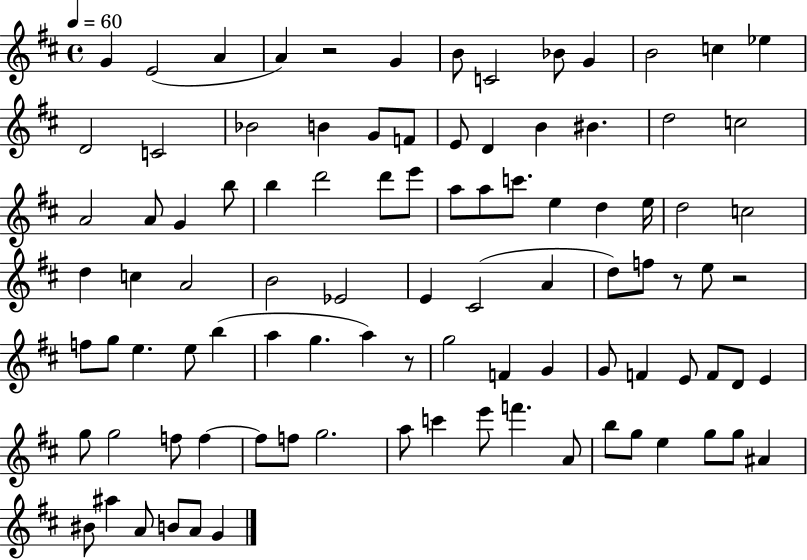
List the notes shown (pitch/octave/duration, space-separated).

G4/q E4/h A4/q A4/q R/h G4/q B4/e C4/h Bb4/e G4/q B4/h C5/q Eb5/q D4/h C4/h Bb4/h B4/q G4/e F4/e E4/e D4/q B4/q B#4/q. D5/h C5/h A4/h A4/e G4/q B5/e B5/q D6/h D6/e E6/e A5/e A5/e C6/e. E5/q D5/q E5/s D5/h C5/h D5/q C5/q A4/h B4/h Eb4/h E4/q C#4/h A4/q D5/e F5/e R/e E5/e R/h F5/e G5/e E5/q. E5/e B5/q A5/q G5/q. A5/q R/e G5/h F4/q G4/q G4/e F4/q E4/e F4/e D4/e E4/q G5/e G5/h F5/e F5/q F5/e F5/e G5/h. A5/e C6/q E6/e F6/q. A4/e B5/e G5/e E5/q G5/e G5/e A#4/q B#4/e A#5/q A4/e B4/e A4/e G4/q